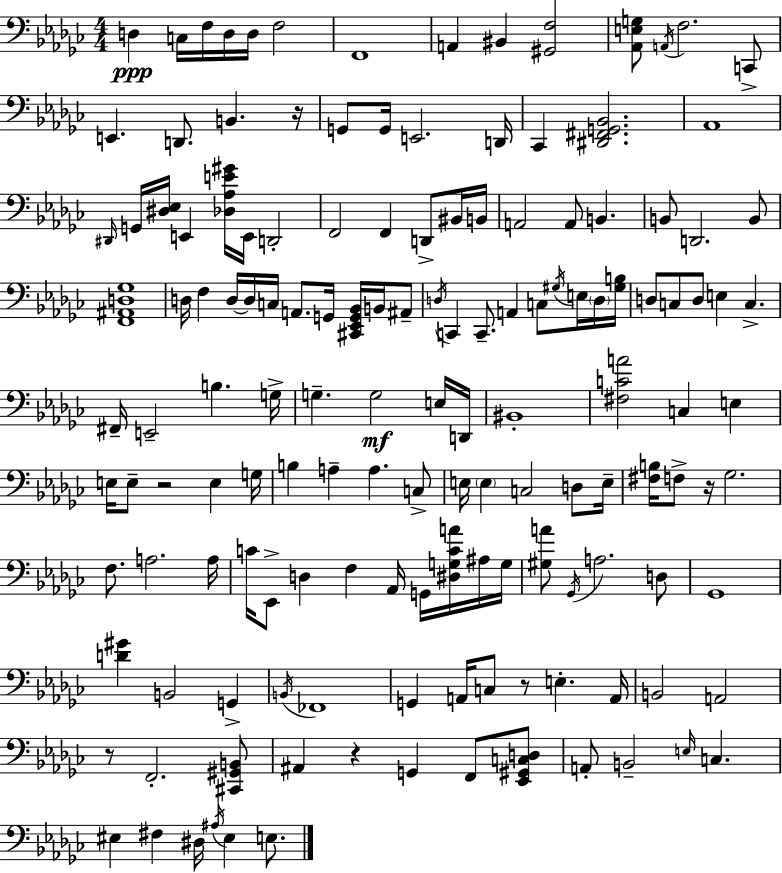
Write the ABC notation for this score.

X:1
T:
M:4/4
L:1/8
K:Ebm clef=bass
!ppp!=D,2 =C,/2 F,/2 =D,/2 =D,/2 F,4 | F,,8 | =A,,2 ^B,,2 [^G,,F,]4 | [A,,=E,=G,] {/=A,,/2} F,6 !accent!=C,, |
=E,,3 =D,,3/2 =B,,3 z/2 | =G,, =G,,/2 =E,,6 =D,,/2 | C,,2 [^D,,^F,,=G,,B,,]6 | A,,8 |
{^D,,/2} =G,,/2 [^D,E,]/2 =E,,2 [_D,A,=E^G]/2 =E,,/2 .=D,,4 | F,,4 F,,2 !accent!=D,, ^B,,/2 =B,,/2 | =A,,4 =A,, =B,,3 | =B,, =D,,6 =B,, |
[F,,^A,,=D,G,]8 | =D,/2 F,2 =D,/2- =D,/2 =C,/2 =A,,3/2 =G,,/2 [^C,,E,,=G,,B,,]/2 =B,,/2 !tenuto!^A,, | {/=D,/2} =C,,2 !tenuto!=C,,3/2 =A,,2 =C, {/^G,/2} =E,/2 =D,/2 [^G,=B,]/2 | =D, =C, =D, =E,2 !accent!=C,3 |
!tenuto!^F,,/2 !tenuto!=E,,4 =B,3 !accent!=G,/2 | !tenuto!=G,3 !mf!=G,4 =E,/2 =D,,/2 | .^B,,8 | [^F,=C=A]4 =C,2 =E,2 |
=E,/2 !tenuto!=E, z4 =E,2 =G,/2 | =B,2 !tenuto!=A,2 =A,3 !accent!=C, | =E,/2 =E,2 =C,4 =D, !tenuto!=E,/2 | [^F,=B,]/2 !accent!=F, z/2 G,6 |
F,3/2 =A,6 =A,/2 | =C/2 !accent!E,, =D,2 F,2 A,,/2 =G,,/2 [^D,=G,=C=A]/2 ^A,/2 =G,/2 | [^G,=A] {/_G,,/2} =A,6 =D, | G,,8 |
[=D^G]2 =B,,4 !accent!=G,,2 | {/=B,,/2} _F,,8 | =G,,2 =A,,/2 =C, z .=E,3 =A,,/2 | =B,,4 =A,,4 |
z .F,,6 [^C,,^G,,=B,,] | ^A,,2 z2 =G,,2 F,, [E,,^G,,=C,=D,] | .=A,, !tenuto!=B,,4 {=E,/2} =C,3 | ^E,2 ^F,2 ^D,/2 {/^A,/2} ^E,2 =E,3/2 |]